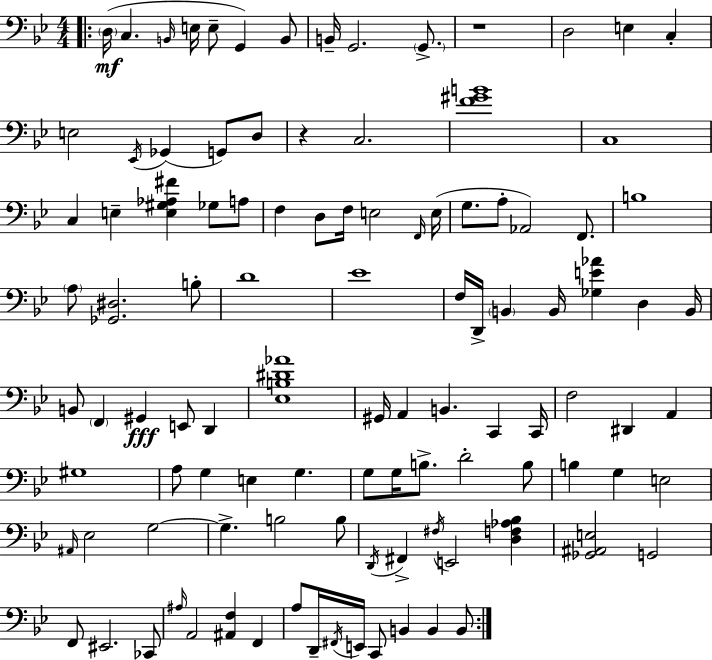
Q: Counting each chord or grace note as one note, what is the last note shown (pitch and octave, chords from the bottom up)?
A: B2